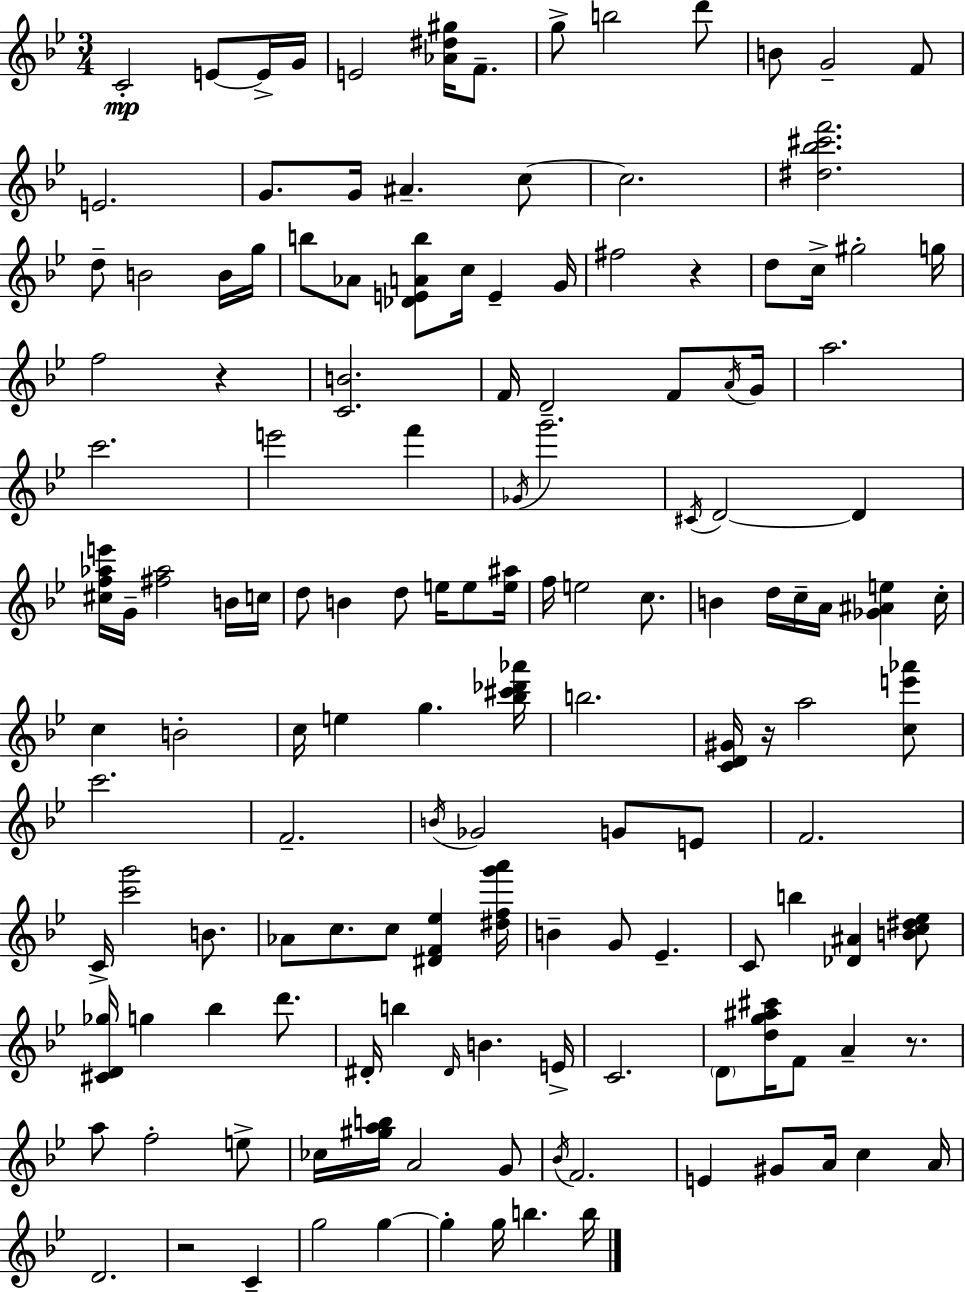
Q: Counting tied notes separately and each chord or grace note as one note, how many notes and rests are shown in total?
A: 144